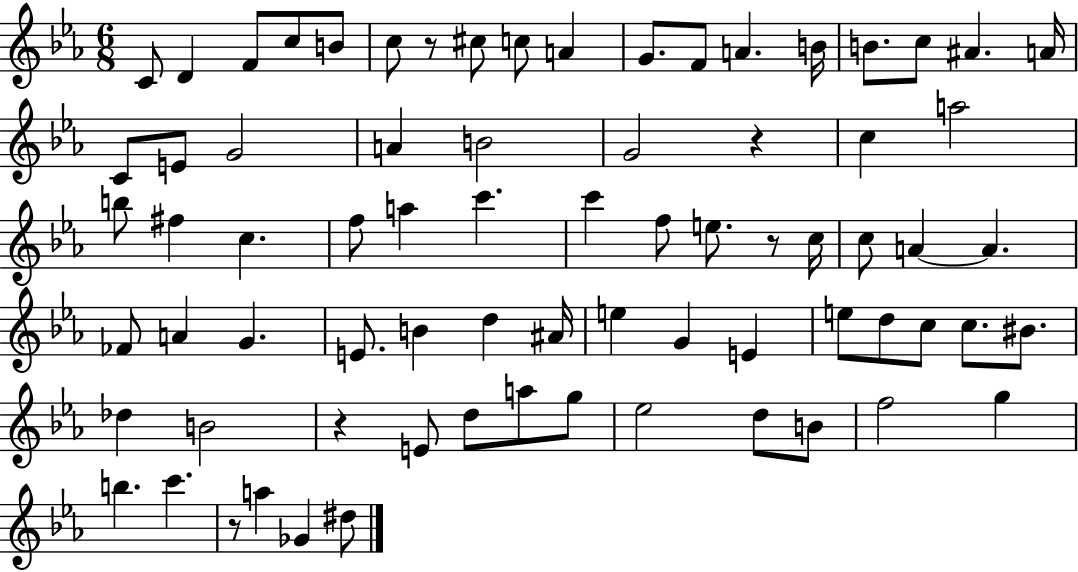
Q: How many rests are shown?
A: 5